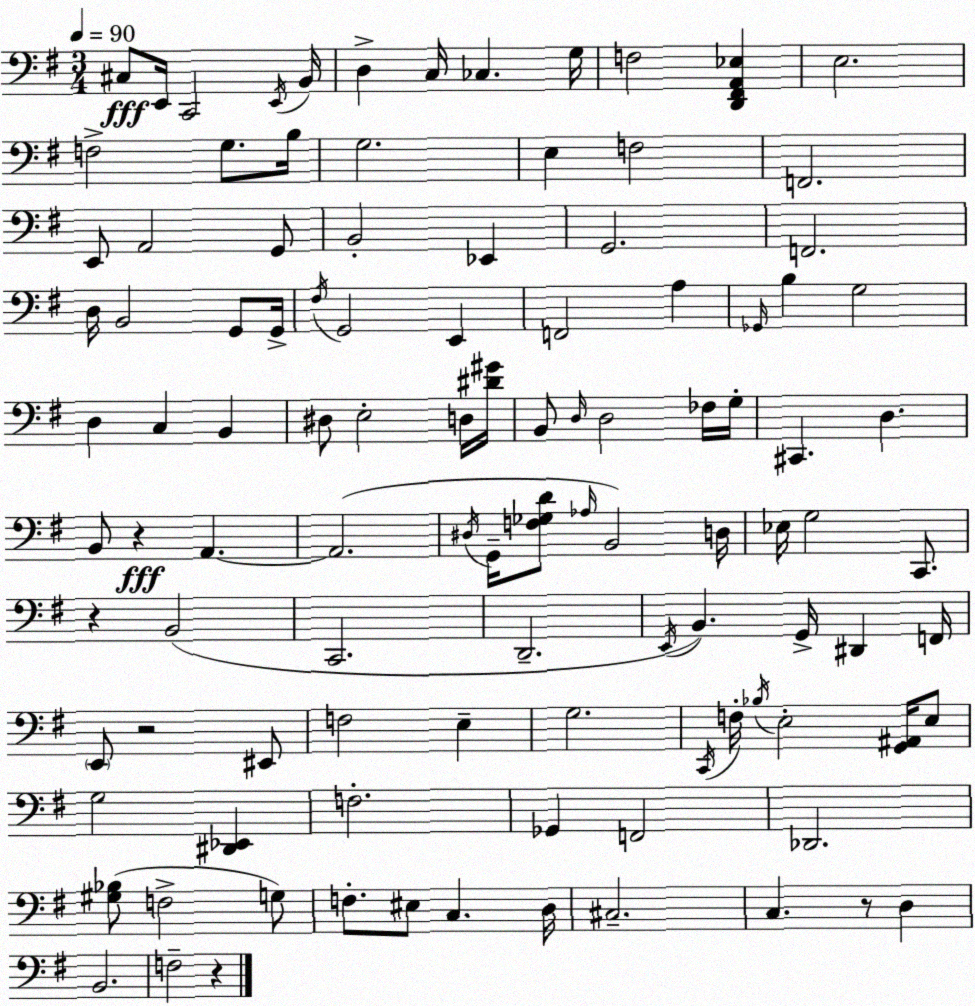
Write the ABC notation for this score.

X:1
T:
M:3/4
L:1/8
Q:1/4=90
K:G clef=bass
!fff!^C, E,,/2 =C,,4 {/E,,/2} B,,/2 | !accent!D,2 C,/2 _C,3 G,/2 | =F,4 [D,,^F,,A,,_E,]2 | E,6 |
!accent!=F,4 G,3/2 B,/2 | G,6 | E,2 =F,4 | =F,,6 |
E,, A,,4 G,, | .B,,4 _E,,2 | G,,6 | =F,,6 |
D,/2 B,,4 G,, !accent!G,,/2 | {/F,/2} G,,4 E,,2 | =F,,4 A,2 | {_G,,/2} B,2 =G,4 |
D,2 C,2 B,,2 | ^D, .E,4 =D,/2 [^D^G]/2 | B,, {D,/2} D,4 _F,/2 .G,/2 | ^C,,3 D,3 |
B,, !fff!z2 A,,3- | (A,,6 | {/^D,/2} !tenuto!G,,/2 [=F,_G,=D] {_A,/2} B,,4) =D,/2 | _E,/2 G,4 C,,3/2 |
z2 (B,,4 | C,,6 | !tenuto!D,,6 | {/E,,/2} B,,3) !accent!G,,/2 ^D,,2 =F,,/2 |
E,, z4 ^E,, | =F,4 !tenuto!E,2 | G,6 | {/C,,/2} .=F,/2 {/_B,/2} .E,4 [G,,^A,,]/2 E, |
G,4 [^D,,_E,,]2 | .=F,6 | _G,,2 =F,,4 | _D,,6 |
([^G,_B,] !accent!=F,4 =G,) | .=F,3/2 ^E, C,3 D,/2 | !tenuto!^C,6 | C,3 z D,2 |
B,,6 | !tenuto!=F,4 z2 |]